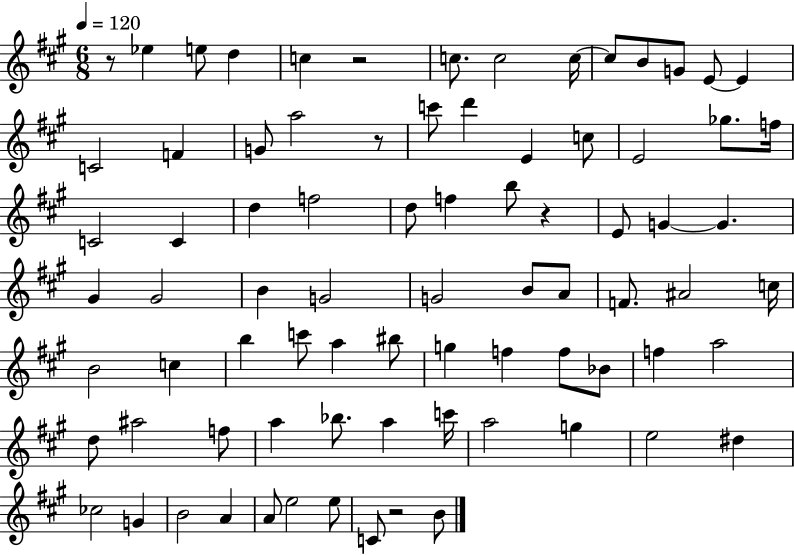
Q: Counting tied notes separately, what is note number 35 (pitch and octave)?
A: G#4